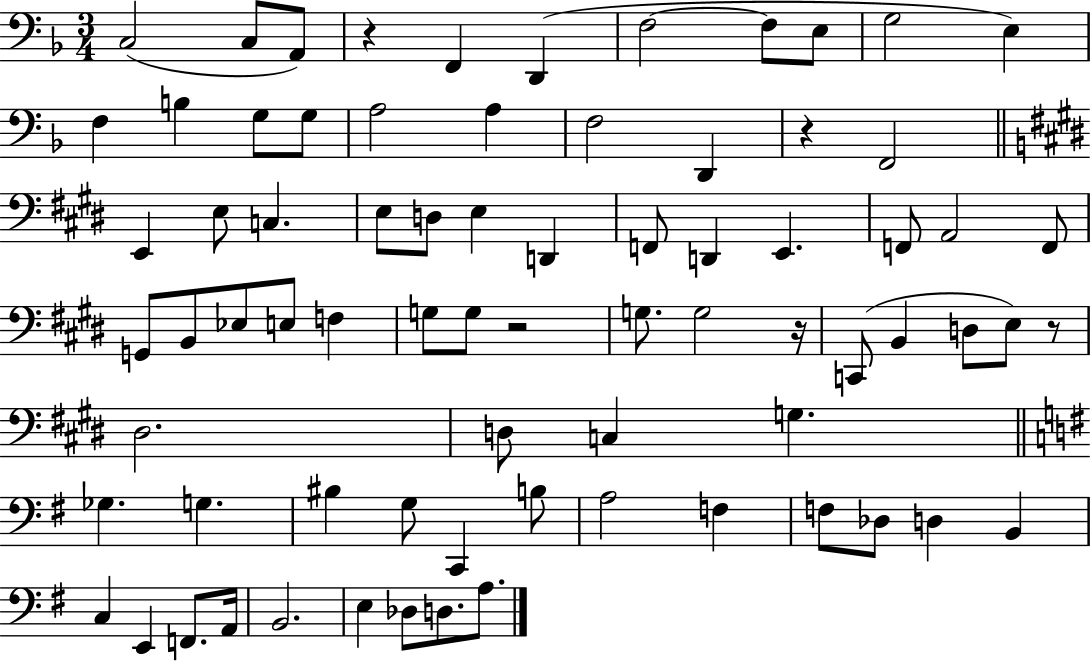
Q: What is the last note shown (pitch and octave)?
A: A3